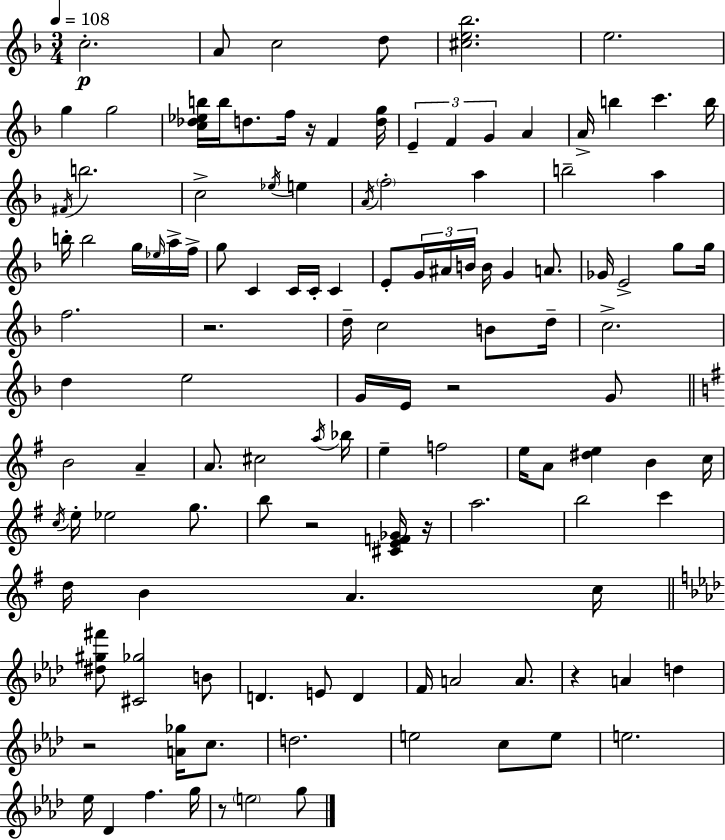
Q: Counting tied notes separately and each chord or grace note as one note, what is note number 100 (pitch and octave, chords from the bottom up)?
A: A4